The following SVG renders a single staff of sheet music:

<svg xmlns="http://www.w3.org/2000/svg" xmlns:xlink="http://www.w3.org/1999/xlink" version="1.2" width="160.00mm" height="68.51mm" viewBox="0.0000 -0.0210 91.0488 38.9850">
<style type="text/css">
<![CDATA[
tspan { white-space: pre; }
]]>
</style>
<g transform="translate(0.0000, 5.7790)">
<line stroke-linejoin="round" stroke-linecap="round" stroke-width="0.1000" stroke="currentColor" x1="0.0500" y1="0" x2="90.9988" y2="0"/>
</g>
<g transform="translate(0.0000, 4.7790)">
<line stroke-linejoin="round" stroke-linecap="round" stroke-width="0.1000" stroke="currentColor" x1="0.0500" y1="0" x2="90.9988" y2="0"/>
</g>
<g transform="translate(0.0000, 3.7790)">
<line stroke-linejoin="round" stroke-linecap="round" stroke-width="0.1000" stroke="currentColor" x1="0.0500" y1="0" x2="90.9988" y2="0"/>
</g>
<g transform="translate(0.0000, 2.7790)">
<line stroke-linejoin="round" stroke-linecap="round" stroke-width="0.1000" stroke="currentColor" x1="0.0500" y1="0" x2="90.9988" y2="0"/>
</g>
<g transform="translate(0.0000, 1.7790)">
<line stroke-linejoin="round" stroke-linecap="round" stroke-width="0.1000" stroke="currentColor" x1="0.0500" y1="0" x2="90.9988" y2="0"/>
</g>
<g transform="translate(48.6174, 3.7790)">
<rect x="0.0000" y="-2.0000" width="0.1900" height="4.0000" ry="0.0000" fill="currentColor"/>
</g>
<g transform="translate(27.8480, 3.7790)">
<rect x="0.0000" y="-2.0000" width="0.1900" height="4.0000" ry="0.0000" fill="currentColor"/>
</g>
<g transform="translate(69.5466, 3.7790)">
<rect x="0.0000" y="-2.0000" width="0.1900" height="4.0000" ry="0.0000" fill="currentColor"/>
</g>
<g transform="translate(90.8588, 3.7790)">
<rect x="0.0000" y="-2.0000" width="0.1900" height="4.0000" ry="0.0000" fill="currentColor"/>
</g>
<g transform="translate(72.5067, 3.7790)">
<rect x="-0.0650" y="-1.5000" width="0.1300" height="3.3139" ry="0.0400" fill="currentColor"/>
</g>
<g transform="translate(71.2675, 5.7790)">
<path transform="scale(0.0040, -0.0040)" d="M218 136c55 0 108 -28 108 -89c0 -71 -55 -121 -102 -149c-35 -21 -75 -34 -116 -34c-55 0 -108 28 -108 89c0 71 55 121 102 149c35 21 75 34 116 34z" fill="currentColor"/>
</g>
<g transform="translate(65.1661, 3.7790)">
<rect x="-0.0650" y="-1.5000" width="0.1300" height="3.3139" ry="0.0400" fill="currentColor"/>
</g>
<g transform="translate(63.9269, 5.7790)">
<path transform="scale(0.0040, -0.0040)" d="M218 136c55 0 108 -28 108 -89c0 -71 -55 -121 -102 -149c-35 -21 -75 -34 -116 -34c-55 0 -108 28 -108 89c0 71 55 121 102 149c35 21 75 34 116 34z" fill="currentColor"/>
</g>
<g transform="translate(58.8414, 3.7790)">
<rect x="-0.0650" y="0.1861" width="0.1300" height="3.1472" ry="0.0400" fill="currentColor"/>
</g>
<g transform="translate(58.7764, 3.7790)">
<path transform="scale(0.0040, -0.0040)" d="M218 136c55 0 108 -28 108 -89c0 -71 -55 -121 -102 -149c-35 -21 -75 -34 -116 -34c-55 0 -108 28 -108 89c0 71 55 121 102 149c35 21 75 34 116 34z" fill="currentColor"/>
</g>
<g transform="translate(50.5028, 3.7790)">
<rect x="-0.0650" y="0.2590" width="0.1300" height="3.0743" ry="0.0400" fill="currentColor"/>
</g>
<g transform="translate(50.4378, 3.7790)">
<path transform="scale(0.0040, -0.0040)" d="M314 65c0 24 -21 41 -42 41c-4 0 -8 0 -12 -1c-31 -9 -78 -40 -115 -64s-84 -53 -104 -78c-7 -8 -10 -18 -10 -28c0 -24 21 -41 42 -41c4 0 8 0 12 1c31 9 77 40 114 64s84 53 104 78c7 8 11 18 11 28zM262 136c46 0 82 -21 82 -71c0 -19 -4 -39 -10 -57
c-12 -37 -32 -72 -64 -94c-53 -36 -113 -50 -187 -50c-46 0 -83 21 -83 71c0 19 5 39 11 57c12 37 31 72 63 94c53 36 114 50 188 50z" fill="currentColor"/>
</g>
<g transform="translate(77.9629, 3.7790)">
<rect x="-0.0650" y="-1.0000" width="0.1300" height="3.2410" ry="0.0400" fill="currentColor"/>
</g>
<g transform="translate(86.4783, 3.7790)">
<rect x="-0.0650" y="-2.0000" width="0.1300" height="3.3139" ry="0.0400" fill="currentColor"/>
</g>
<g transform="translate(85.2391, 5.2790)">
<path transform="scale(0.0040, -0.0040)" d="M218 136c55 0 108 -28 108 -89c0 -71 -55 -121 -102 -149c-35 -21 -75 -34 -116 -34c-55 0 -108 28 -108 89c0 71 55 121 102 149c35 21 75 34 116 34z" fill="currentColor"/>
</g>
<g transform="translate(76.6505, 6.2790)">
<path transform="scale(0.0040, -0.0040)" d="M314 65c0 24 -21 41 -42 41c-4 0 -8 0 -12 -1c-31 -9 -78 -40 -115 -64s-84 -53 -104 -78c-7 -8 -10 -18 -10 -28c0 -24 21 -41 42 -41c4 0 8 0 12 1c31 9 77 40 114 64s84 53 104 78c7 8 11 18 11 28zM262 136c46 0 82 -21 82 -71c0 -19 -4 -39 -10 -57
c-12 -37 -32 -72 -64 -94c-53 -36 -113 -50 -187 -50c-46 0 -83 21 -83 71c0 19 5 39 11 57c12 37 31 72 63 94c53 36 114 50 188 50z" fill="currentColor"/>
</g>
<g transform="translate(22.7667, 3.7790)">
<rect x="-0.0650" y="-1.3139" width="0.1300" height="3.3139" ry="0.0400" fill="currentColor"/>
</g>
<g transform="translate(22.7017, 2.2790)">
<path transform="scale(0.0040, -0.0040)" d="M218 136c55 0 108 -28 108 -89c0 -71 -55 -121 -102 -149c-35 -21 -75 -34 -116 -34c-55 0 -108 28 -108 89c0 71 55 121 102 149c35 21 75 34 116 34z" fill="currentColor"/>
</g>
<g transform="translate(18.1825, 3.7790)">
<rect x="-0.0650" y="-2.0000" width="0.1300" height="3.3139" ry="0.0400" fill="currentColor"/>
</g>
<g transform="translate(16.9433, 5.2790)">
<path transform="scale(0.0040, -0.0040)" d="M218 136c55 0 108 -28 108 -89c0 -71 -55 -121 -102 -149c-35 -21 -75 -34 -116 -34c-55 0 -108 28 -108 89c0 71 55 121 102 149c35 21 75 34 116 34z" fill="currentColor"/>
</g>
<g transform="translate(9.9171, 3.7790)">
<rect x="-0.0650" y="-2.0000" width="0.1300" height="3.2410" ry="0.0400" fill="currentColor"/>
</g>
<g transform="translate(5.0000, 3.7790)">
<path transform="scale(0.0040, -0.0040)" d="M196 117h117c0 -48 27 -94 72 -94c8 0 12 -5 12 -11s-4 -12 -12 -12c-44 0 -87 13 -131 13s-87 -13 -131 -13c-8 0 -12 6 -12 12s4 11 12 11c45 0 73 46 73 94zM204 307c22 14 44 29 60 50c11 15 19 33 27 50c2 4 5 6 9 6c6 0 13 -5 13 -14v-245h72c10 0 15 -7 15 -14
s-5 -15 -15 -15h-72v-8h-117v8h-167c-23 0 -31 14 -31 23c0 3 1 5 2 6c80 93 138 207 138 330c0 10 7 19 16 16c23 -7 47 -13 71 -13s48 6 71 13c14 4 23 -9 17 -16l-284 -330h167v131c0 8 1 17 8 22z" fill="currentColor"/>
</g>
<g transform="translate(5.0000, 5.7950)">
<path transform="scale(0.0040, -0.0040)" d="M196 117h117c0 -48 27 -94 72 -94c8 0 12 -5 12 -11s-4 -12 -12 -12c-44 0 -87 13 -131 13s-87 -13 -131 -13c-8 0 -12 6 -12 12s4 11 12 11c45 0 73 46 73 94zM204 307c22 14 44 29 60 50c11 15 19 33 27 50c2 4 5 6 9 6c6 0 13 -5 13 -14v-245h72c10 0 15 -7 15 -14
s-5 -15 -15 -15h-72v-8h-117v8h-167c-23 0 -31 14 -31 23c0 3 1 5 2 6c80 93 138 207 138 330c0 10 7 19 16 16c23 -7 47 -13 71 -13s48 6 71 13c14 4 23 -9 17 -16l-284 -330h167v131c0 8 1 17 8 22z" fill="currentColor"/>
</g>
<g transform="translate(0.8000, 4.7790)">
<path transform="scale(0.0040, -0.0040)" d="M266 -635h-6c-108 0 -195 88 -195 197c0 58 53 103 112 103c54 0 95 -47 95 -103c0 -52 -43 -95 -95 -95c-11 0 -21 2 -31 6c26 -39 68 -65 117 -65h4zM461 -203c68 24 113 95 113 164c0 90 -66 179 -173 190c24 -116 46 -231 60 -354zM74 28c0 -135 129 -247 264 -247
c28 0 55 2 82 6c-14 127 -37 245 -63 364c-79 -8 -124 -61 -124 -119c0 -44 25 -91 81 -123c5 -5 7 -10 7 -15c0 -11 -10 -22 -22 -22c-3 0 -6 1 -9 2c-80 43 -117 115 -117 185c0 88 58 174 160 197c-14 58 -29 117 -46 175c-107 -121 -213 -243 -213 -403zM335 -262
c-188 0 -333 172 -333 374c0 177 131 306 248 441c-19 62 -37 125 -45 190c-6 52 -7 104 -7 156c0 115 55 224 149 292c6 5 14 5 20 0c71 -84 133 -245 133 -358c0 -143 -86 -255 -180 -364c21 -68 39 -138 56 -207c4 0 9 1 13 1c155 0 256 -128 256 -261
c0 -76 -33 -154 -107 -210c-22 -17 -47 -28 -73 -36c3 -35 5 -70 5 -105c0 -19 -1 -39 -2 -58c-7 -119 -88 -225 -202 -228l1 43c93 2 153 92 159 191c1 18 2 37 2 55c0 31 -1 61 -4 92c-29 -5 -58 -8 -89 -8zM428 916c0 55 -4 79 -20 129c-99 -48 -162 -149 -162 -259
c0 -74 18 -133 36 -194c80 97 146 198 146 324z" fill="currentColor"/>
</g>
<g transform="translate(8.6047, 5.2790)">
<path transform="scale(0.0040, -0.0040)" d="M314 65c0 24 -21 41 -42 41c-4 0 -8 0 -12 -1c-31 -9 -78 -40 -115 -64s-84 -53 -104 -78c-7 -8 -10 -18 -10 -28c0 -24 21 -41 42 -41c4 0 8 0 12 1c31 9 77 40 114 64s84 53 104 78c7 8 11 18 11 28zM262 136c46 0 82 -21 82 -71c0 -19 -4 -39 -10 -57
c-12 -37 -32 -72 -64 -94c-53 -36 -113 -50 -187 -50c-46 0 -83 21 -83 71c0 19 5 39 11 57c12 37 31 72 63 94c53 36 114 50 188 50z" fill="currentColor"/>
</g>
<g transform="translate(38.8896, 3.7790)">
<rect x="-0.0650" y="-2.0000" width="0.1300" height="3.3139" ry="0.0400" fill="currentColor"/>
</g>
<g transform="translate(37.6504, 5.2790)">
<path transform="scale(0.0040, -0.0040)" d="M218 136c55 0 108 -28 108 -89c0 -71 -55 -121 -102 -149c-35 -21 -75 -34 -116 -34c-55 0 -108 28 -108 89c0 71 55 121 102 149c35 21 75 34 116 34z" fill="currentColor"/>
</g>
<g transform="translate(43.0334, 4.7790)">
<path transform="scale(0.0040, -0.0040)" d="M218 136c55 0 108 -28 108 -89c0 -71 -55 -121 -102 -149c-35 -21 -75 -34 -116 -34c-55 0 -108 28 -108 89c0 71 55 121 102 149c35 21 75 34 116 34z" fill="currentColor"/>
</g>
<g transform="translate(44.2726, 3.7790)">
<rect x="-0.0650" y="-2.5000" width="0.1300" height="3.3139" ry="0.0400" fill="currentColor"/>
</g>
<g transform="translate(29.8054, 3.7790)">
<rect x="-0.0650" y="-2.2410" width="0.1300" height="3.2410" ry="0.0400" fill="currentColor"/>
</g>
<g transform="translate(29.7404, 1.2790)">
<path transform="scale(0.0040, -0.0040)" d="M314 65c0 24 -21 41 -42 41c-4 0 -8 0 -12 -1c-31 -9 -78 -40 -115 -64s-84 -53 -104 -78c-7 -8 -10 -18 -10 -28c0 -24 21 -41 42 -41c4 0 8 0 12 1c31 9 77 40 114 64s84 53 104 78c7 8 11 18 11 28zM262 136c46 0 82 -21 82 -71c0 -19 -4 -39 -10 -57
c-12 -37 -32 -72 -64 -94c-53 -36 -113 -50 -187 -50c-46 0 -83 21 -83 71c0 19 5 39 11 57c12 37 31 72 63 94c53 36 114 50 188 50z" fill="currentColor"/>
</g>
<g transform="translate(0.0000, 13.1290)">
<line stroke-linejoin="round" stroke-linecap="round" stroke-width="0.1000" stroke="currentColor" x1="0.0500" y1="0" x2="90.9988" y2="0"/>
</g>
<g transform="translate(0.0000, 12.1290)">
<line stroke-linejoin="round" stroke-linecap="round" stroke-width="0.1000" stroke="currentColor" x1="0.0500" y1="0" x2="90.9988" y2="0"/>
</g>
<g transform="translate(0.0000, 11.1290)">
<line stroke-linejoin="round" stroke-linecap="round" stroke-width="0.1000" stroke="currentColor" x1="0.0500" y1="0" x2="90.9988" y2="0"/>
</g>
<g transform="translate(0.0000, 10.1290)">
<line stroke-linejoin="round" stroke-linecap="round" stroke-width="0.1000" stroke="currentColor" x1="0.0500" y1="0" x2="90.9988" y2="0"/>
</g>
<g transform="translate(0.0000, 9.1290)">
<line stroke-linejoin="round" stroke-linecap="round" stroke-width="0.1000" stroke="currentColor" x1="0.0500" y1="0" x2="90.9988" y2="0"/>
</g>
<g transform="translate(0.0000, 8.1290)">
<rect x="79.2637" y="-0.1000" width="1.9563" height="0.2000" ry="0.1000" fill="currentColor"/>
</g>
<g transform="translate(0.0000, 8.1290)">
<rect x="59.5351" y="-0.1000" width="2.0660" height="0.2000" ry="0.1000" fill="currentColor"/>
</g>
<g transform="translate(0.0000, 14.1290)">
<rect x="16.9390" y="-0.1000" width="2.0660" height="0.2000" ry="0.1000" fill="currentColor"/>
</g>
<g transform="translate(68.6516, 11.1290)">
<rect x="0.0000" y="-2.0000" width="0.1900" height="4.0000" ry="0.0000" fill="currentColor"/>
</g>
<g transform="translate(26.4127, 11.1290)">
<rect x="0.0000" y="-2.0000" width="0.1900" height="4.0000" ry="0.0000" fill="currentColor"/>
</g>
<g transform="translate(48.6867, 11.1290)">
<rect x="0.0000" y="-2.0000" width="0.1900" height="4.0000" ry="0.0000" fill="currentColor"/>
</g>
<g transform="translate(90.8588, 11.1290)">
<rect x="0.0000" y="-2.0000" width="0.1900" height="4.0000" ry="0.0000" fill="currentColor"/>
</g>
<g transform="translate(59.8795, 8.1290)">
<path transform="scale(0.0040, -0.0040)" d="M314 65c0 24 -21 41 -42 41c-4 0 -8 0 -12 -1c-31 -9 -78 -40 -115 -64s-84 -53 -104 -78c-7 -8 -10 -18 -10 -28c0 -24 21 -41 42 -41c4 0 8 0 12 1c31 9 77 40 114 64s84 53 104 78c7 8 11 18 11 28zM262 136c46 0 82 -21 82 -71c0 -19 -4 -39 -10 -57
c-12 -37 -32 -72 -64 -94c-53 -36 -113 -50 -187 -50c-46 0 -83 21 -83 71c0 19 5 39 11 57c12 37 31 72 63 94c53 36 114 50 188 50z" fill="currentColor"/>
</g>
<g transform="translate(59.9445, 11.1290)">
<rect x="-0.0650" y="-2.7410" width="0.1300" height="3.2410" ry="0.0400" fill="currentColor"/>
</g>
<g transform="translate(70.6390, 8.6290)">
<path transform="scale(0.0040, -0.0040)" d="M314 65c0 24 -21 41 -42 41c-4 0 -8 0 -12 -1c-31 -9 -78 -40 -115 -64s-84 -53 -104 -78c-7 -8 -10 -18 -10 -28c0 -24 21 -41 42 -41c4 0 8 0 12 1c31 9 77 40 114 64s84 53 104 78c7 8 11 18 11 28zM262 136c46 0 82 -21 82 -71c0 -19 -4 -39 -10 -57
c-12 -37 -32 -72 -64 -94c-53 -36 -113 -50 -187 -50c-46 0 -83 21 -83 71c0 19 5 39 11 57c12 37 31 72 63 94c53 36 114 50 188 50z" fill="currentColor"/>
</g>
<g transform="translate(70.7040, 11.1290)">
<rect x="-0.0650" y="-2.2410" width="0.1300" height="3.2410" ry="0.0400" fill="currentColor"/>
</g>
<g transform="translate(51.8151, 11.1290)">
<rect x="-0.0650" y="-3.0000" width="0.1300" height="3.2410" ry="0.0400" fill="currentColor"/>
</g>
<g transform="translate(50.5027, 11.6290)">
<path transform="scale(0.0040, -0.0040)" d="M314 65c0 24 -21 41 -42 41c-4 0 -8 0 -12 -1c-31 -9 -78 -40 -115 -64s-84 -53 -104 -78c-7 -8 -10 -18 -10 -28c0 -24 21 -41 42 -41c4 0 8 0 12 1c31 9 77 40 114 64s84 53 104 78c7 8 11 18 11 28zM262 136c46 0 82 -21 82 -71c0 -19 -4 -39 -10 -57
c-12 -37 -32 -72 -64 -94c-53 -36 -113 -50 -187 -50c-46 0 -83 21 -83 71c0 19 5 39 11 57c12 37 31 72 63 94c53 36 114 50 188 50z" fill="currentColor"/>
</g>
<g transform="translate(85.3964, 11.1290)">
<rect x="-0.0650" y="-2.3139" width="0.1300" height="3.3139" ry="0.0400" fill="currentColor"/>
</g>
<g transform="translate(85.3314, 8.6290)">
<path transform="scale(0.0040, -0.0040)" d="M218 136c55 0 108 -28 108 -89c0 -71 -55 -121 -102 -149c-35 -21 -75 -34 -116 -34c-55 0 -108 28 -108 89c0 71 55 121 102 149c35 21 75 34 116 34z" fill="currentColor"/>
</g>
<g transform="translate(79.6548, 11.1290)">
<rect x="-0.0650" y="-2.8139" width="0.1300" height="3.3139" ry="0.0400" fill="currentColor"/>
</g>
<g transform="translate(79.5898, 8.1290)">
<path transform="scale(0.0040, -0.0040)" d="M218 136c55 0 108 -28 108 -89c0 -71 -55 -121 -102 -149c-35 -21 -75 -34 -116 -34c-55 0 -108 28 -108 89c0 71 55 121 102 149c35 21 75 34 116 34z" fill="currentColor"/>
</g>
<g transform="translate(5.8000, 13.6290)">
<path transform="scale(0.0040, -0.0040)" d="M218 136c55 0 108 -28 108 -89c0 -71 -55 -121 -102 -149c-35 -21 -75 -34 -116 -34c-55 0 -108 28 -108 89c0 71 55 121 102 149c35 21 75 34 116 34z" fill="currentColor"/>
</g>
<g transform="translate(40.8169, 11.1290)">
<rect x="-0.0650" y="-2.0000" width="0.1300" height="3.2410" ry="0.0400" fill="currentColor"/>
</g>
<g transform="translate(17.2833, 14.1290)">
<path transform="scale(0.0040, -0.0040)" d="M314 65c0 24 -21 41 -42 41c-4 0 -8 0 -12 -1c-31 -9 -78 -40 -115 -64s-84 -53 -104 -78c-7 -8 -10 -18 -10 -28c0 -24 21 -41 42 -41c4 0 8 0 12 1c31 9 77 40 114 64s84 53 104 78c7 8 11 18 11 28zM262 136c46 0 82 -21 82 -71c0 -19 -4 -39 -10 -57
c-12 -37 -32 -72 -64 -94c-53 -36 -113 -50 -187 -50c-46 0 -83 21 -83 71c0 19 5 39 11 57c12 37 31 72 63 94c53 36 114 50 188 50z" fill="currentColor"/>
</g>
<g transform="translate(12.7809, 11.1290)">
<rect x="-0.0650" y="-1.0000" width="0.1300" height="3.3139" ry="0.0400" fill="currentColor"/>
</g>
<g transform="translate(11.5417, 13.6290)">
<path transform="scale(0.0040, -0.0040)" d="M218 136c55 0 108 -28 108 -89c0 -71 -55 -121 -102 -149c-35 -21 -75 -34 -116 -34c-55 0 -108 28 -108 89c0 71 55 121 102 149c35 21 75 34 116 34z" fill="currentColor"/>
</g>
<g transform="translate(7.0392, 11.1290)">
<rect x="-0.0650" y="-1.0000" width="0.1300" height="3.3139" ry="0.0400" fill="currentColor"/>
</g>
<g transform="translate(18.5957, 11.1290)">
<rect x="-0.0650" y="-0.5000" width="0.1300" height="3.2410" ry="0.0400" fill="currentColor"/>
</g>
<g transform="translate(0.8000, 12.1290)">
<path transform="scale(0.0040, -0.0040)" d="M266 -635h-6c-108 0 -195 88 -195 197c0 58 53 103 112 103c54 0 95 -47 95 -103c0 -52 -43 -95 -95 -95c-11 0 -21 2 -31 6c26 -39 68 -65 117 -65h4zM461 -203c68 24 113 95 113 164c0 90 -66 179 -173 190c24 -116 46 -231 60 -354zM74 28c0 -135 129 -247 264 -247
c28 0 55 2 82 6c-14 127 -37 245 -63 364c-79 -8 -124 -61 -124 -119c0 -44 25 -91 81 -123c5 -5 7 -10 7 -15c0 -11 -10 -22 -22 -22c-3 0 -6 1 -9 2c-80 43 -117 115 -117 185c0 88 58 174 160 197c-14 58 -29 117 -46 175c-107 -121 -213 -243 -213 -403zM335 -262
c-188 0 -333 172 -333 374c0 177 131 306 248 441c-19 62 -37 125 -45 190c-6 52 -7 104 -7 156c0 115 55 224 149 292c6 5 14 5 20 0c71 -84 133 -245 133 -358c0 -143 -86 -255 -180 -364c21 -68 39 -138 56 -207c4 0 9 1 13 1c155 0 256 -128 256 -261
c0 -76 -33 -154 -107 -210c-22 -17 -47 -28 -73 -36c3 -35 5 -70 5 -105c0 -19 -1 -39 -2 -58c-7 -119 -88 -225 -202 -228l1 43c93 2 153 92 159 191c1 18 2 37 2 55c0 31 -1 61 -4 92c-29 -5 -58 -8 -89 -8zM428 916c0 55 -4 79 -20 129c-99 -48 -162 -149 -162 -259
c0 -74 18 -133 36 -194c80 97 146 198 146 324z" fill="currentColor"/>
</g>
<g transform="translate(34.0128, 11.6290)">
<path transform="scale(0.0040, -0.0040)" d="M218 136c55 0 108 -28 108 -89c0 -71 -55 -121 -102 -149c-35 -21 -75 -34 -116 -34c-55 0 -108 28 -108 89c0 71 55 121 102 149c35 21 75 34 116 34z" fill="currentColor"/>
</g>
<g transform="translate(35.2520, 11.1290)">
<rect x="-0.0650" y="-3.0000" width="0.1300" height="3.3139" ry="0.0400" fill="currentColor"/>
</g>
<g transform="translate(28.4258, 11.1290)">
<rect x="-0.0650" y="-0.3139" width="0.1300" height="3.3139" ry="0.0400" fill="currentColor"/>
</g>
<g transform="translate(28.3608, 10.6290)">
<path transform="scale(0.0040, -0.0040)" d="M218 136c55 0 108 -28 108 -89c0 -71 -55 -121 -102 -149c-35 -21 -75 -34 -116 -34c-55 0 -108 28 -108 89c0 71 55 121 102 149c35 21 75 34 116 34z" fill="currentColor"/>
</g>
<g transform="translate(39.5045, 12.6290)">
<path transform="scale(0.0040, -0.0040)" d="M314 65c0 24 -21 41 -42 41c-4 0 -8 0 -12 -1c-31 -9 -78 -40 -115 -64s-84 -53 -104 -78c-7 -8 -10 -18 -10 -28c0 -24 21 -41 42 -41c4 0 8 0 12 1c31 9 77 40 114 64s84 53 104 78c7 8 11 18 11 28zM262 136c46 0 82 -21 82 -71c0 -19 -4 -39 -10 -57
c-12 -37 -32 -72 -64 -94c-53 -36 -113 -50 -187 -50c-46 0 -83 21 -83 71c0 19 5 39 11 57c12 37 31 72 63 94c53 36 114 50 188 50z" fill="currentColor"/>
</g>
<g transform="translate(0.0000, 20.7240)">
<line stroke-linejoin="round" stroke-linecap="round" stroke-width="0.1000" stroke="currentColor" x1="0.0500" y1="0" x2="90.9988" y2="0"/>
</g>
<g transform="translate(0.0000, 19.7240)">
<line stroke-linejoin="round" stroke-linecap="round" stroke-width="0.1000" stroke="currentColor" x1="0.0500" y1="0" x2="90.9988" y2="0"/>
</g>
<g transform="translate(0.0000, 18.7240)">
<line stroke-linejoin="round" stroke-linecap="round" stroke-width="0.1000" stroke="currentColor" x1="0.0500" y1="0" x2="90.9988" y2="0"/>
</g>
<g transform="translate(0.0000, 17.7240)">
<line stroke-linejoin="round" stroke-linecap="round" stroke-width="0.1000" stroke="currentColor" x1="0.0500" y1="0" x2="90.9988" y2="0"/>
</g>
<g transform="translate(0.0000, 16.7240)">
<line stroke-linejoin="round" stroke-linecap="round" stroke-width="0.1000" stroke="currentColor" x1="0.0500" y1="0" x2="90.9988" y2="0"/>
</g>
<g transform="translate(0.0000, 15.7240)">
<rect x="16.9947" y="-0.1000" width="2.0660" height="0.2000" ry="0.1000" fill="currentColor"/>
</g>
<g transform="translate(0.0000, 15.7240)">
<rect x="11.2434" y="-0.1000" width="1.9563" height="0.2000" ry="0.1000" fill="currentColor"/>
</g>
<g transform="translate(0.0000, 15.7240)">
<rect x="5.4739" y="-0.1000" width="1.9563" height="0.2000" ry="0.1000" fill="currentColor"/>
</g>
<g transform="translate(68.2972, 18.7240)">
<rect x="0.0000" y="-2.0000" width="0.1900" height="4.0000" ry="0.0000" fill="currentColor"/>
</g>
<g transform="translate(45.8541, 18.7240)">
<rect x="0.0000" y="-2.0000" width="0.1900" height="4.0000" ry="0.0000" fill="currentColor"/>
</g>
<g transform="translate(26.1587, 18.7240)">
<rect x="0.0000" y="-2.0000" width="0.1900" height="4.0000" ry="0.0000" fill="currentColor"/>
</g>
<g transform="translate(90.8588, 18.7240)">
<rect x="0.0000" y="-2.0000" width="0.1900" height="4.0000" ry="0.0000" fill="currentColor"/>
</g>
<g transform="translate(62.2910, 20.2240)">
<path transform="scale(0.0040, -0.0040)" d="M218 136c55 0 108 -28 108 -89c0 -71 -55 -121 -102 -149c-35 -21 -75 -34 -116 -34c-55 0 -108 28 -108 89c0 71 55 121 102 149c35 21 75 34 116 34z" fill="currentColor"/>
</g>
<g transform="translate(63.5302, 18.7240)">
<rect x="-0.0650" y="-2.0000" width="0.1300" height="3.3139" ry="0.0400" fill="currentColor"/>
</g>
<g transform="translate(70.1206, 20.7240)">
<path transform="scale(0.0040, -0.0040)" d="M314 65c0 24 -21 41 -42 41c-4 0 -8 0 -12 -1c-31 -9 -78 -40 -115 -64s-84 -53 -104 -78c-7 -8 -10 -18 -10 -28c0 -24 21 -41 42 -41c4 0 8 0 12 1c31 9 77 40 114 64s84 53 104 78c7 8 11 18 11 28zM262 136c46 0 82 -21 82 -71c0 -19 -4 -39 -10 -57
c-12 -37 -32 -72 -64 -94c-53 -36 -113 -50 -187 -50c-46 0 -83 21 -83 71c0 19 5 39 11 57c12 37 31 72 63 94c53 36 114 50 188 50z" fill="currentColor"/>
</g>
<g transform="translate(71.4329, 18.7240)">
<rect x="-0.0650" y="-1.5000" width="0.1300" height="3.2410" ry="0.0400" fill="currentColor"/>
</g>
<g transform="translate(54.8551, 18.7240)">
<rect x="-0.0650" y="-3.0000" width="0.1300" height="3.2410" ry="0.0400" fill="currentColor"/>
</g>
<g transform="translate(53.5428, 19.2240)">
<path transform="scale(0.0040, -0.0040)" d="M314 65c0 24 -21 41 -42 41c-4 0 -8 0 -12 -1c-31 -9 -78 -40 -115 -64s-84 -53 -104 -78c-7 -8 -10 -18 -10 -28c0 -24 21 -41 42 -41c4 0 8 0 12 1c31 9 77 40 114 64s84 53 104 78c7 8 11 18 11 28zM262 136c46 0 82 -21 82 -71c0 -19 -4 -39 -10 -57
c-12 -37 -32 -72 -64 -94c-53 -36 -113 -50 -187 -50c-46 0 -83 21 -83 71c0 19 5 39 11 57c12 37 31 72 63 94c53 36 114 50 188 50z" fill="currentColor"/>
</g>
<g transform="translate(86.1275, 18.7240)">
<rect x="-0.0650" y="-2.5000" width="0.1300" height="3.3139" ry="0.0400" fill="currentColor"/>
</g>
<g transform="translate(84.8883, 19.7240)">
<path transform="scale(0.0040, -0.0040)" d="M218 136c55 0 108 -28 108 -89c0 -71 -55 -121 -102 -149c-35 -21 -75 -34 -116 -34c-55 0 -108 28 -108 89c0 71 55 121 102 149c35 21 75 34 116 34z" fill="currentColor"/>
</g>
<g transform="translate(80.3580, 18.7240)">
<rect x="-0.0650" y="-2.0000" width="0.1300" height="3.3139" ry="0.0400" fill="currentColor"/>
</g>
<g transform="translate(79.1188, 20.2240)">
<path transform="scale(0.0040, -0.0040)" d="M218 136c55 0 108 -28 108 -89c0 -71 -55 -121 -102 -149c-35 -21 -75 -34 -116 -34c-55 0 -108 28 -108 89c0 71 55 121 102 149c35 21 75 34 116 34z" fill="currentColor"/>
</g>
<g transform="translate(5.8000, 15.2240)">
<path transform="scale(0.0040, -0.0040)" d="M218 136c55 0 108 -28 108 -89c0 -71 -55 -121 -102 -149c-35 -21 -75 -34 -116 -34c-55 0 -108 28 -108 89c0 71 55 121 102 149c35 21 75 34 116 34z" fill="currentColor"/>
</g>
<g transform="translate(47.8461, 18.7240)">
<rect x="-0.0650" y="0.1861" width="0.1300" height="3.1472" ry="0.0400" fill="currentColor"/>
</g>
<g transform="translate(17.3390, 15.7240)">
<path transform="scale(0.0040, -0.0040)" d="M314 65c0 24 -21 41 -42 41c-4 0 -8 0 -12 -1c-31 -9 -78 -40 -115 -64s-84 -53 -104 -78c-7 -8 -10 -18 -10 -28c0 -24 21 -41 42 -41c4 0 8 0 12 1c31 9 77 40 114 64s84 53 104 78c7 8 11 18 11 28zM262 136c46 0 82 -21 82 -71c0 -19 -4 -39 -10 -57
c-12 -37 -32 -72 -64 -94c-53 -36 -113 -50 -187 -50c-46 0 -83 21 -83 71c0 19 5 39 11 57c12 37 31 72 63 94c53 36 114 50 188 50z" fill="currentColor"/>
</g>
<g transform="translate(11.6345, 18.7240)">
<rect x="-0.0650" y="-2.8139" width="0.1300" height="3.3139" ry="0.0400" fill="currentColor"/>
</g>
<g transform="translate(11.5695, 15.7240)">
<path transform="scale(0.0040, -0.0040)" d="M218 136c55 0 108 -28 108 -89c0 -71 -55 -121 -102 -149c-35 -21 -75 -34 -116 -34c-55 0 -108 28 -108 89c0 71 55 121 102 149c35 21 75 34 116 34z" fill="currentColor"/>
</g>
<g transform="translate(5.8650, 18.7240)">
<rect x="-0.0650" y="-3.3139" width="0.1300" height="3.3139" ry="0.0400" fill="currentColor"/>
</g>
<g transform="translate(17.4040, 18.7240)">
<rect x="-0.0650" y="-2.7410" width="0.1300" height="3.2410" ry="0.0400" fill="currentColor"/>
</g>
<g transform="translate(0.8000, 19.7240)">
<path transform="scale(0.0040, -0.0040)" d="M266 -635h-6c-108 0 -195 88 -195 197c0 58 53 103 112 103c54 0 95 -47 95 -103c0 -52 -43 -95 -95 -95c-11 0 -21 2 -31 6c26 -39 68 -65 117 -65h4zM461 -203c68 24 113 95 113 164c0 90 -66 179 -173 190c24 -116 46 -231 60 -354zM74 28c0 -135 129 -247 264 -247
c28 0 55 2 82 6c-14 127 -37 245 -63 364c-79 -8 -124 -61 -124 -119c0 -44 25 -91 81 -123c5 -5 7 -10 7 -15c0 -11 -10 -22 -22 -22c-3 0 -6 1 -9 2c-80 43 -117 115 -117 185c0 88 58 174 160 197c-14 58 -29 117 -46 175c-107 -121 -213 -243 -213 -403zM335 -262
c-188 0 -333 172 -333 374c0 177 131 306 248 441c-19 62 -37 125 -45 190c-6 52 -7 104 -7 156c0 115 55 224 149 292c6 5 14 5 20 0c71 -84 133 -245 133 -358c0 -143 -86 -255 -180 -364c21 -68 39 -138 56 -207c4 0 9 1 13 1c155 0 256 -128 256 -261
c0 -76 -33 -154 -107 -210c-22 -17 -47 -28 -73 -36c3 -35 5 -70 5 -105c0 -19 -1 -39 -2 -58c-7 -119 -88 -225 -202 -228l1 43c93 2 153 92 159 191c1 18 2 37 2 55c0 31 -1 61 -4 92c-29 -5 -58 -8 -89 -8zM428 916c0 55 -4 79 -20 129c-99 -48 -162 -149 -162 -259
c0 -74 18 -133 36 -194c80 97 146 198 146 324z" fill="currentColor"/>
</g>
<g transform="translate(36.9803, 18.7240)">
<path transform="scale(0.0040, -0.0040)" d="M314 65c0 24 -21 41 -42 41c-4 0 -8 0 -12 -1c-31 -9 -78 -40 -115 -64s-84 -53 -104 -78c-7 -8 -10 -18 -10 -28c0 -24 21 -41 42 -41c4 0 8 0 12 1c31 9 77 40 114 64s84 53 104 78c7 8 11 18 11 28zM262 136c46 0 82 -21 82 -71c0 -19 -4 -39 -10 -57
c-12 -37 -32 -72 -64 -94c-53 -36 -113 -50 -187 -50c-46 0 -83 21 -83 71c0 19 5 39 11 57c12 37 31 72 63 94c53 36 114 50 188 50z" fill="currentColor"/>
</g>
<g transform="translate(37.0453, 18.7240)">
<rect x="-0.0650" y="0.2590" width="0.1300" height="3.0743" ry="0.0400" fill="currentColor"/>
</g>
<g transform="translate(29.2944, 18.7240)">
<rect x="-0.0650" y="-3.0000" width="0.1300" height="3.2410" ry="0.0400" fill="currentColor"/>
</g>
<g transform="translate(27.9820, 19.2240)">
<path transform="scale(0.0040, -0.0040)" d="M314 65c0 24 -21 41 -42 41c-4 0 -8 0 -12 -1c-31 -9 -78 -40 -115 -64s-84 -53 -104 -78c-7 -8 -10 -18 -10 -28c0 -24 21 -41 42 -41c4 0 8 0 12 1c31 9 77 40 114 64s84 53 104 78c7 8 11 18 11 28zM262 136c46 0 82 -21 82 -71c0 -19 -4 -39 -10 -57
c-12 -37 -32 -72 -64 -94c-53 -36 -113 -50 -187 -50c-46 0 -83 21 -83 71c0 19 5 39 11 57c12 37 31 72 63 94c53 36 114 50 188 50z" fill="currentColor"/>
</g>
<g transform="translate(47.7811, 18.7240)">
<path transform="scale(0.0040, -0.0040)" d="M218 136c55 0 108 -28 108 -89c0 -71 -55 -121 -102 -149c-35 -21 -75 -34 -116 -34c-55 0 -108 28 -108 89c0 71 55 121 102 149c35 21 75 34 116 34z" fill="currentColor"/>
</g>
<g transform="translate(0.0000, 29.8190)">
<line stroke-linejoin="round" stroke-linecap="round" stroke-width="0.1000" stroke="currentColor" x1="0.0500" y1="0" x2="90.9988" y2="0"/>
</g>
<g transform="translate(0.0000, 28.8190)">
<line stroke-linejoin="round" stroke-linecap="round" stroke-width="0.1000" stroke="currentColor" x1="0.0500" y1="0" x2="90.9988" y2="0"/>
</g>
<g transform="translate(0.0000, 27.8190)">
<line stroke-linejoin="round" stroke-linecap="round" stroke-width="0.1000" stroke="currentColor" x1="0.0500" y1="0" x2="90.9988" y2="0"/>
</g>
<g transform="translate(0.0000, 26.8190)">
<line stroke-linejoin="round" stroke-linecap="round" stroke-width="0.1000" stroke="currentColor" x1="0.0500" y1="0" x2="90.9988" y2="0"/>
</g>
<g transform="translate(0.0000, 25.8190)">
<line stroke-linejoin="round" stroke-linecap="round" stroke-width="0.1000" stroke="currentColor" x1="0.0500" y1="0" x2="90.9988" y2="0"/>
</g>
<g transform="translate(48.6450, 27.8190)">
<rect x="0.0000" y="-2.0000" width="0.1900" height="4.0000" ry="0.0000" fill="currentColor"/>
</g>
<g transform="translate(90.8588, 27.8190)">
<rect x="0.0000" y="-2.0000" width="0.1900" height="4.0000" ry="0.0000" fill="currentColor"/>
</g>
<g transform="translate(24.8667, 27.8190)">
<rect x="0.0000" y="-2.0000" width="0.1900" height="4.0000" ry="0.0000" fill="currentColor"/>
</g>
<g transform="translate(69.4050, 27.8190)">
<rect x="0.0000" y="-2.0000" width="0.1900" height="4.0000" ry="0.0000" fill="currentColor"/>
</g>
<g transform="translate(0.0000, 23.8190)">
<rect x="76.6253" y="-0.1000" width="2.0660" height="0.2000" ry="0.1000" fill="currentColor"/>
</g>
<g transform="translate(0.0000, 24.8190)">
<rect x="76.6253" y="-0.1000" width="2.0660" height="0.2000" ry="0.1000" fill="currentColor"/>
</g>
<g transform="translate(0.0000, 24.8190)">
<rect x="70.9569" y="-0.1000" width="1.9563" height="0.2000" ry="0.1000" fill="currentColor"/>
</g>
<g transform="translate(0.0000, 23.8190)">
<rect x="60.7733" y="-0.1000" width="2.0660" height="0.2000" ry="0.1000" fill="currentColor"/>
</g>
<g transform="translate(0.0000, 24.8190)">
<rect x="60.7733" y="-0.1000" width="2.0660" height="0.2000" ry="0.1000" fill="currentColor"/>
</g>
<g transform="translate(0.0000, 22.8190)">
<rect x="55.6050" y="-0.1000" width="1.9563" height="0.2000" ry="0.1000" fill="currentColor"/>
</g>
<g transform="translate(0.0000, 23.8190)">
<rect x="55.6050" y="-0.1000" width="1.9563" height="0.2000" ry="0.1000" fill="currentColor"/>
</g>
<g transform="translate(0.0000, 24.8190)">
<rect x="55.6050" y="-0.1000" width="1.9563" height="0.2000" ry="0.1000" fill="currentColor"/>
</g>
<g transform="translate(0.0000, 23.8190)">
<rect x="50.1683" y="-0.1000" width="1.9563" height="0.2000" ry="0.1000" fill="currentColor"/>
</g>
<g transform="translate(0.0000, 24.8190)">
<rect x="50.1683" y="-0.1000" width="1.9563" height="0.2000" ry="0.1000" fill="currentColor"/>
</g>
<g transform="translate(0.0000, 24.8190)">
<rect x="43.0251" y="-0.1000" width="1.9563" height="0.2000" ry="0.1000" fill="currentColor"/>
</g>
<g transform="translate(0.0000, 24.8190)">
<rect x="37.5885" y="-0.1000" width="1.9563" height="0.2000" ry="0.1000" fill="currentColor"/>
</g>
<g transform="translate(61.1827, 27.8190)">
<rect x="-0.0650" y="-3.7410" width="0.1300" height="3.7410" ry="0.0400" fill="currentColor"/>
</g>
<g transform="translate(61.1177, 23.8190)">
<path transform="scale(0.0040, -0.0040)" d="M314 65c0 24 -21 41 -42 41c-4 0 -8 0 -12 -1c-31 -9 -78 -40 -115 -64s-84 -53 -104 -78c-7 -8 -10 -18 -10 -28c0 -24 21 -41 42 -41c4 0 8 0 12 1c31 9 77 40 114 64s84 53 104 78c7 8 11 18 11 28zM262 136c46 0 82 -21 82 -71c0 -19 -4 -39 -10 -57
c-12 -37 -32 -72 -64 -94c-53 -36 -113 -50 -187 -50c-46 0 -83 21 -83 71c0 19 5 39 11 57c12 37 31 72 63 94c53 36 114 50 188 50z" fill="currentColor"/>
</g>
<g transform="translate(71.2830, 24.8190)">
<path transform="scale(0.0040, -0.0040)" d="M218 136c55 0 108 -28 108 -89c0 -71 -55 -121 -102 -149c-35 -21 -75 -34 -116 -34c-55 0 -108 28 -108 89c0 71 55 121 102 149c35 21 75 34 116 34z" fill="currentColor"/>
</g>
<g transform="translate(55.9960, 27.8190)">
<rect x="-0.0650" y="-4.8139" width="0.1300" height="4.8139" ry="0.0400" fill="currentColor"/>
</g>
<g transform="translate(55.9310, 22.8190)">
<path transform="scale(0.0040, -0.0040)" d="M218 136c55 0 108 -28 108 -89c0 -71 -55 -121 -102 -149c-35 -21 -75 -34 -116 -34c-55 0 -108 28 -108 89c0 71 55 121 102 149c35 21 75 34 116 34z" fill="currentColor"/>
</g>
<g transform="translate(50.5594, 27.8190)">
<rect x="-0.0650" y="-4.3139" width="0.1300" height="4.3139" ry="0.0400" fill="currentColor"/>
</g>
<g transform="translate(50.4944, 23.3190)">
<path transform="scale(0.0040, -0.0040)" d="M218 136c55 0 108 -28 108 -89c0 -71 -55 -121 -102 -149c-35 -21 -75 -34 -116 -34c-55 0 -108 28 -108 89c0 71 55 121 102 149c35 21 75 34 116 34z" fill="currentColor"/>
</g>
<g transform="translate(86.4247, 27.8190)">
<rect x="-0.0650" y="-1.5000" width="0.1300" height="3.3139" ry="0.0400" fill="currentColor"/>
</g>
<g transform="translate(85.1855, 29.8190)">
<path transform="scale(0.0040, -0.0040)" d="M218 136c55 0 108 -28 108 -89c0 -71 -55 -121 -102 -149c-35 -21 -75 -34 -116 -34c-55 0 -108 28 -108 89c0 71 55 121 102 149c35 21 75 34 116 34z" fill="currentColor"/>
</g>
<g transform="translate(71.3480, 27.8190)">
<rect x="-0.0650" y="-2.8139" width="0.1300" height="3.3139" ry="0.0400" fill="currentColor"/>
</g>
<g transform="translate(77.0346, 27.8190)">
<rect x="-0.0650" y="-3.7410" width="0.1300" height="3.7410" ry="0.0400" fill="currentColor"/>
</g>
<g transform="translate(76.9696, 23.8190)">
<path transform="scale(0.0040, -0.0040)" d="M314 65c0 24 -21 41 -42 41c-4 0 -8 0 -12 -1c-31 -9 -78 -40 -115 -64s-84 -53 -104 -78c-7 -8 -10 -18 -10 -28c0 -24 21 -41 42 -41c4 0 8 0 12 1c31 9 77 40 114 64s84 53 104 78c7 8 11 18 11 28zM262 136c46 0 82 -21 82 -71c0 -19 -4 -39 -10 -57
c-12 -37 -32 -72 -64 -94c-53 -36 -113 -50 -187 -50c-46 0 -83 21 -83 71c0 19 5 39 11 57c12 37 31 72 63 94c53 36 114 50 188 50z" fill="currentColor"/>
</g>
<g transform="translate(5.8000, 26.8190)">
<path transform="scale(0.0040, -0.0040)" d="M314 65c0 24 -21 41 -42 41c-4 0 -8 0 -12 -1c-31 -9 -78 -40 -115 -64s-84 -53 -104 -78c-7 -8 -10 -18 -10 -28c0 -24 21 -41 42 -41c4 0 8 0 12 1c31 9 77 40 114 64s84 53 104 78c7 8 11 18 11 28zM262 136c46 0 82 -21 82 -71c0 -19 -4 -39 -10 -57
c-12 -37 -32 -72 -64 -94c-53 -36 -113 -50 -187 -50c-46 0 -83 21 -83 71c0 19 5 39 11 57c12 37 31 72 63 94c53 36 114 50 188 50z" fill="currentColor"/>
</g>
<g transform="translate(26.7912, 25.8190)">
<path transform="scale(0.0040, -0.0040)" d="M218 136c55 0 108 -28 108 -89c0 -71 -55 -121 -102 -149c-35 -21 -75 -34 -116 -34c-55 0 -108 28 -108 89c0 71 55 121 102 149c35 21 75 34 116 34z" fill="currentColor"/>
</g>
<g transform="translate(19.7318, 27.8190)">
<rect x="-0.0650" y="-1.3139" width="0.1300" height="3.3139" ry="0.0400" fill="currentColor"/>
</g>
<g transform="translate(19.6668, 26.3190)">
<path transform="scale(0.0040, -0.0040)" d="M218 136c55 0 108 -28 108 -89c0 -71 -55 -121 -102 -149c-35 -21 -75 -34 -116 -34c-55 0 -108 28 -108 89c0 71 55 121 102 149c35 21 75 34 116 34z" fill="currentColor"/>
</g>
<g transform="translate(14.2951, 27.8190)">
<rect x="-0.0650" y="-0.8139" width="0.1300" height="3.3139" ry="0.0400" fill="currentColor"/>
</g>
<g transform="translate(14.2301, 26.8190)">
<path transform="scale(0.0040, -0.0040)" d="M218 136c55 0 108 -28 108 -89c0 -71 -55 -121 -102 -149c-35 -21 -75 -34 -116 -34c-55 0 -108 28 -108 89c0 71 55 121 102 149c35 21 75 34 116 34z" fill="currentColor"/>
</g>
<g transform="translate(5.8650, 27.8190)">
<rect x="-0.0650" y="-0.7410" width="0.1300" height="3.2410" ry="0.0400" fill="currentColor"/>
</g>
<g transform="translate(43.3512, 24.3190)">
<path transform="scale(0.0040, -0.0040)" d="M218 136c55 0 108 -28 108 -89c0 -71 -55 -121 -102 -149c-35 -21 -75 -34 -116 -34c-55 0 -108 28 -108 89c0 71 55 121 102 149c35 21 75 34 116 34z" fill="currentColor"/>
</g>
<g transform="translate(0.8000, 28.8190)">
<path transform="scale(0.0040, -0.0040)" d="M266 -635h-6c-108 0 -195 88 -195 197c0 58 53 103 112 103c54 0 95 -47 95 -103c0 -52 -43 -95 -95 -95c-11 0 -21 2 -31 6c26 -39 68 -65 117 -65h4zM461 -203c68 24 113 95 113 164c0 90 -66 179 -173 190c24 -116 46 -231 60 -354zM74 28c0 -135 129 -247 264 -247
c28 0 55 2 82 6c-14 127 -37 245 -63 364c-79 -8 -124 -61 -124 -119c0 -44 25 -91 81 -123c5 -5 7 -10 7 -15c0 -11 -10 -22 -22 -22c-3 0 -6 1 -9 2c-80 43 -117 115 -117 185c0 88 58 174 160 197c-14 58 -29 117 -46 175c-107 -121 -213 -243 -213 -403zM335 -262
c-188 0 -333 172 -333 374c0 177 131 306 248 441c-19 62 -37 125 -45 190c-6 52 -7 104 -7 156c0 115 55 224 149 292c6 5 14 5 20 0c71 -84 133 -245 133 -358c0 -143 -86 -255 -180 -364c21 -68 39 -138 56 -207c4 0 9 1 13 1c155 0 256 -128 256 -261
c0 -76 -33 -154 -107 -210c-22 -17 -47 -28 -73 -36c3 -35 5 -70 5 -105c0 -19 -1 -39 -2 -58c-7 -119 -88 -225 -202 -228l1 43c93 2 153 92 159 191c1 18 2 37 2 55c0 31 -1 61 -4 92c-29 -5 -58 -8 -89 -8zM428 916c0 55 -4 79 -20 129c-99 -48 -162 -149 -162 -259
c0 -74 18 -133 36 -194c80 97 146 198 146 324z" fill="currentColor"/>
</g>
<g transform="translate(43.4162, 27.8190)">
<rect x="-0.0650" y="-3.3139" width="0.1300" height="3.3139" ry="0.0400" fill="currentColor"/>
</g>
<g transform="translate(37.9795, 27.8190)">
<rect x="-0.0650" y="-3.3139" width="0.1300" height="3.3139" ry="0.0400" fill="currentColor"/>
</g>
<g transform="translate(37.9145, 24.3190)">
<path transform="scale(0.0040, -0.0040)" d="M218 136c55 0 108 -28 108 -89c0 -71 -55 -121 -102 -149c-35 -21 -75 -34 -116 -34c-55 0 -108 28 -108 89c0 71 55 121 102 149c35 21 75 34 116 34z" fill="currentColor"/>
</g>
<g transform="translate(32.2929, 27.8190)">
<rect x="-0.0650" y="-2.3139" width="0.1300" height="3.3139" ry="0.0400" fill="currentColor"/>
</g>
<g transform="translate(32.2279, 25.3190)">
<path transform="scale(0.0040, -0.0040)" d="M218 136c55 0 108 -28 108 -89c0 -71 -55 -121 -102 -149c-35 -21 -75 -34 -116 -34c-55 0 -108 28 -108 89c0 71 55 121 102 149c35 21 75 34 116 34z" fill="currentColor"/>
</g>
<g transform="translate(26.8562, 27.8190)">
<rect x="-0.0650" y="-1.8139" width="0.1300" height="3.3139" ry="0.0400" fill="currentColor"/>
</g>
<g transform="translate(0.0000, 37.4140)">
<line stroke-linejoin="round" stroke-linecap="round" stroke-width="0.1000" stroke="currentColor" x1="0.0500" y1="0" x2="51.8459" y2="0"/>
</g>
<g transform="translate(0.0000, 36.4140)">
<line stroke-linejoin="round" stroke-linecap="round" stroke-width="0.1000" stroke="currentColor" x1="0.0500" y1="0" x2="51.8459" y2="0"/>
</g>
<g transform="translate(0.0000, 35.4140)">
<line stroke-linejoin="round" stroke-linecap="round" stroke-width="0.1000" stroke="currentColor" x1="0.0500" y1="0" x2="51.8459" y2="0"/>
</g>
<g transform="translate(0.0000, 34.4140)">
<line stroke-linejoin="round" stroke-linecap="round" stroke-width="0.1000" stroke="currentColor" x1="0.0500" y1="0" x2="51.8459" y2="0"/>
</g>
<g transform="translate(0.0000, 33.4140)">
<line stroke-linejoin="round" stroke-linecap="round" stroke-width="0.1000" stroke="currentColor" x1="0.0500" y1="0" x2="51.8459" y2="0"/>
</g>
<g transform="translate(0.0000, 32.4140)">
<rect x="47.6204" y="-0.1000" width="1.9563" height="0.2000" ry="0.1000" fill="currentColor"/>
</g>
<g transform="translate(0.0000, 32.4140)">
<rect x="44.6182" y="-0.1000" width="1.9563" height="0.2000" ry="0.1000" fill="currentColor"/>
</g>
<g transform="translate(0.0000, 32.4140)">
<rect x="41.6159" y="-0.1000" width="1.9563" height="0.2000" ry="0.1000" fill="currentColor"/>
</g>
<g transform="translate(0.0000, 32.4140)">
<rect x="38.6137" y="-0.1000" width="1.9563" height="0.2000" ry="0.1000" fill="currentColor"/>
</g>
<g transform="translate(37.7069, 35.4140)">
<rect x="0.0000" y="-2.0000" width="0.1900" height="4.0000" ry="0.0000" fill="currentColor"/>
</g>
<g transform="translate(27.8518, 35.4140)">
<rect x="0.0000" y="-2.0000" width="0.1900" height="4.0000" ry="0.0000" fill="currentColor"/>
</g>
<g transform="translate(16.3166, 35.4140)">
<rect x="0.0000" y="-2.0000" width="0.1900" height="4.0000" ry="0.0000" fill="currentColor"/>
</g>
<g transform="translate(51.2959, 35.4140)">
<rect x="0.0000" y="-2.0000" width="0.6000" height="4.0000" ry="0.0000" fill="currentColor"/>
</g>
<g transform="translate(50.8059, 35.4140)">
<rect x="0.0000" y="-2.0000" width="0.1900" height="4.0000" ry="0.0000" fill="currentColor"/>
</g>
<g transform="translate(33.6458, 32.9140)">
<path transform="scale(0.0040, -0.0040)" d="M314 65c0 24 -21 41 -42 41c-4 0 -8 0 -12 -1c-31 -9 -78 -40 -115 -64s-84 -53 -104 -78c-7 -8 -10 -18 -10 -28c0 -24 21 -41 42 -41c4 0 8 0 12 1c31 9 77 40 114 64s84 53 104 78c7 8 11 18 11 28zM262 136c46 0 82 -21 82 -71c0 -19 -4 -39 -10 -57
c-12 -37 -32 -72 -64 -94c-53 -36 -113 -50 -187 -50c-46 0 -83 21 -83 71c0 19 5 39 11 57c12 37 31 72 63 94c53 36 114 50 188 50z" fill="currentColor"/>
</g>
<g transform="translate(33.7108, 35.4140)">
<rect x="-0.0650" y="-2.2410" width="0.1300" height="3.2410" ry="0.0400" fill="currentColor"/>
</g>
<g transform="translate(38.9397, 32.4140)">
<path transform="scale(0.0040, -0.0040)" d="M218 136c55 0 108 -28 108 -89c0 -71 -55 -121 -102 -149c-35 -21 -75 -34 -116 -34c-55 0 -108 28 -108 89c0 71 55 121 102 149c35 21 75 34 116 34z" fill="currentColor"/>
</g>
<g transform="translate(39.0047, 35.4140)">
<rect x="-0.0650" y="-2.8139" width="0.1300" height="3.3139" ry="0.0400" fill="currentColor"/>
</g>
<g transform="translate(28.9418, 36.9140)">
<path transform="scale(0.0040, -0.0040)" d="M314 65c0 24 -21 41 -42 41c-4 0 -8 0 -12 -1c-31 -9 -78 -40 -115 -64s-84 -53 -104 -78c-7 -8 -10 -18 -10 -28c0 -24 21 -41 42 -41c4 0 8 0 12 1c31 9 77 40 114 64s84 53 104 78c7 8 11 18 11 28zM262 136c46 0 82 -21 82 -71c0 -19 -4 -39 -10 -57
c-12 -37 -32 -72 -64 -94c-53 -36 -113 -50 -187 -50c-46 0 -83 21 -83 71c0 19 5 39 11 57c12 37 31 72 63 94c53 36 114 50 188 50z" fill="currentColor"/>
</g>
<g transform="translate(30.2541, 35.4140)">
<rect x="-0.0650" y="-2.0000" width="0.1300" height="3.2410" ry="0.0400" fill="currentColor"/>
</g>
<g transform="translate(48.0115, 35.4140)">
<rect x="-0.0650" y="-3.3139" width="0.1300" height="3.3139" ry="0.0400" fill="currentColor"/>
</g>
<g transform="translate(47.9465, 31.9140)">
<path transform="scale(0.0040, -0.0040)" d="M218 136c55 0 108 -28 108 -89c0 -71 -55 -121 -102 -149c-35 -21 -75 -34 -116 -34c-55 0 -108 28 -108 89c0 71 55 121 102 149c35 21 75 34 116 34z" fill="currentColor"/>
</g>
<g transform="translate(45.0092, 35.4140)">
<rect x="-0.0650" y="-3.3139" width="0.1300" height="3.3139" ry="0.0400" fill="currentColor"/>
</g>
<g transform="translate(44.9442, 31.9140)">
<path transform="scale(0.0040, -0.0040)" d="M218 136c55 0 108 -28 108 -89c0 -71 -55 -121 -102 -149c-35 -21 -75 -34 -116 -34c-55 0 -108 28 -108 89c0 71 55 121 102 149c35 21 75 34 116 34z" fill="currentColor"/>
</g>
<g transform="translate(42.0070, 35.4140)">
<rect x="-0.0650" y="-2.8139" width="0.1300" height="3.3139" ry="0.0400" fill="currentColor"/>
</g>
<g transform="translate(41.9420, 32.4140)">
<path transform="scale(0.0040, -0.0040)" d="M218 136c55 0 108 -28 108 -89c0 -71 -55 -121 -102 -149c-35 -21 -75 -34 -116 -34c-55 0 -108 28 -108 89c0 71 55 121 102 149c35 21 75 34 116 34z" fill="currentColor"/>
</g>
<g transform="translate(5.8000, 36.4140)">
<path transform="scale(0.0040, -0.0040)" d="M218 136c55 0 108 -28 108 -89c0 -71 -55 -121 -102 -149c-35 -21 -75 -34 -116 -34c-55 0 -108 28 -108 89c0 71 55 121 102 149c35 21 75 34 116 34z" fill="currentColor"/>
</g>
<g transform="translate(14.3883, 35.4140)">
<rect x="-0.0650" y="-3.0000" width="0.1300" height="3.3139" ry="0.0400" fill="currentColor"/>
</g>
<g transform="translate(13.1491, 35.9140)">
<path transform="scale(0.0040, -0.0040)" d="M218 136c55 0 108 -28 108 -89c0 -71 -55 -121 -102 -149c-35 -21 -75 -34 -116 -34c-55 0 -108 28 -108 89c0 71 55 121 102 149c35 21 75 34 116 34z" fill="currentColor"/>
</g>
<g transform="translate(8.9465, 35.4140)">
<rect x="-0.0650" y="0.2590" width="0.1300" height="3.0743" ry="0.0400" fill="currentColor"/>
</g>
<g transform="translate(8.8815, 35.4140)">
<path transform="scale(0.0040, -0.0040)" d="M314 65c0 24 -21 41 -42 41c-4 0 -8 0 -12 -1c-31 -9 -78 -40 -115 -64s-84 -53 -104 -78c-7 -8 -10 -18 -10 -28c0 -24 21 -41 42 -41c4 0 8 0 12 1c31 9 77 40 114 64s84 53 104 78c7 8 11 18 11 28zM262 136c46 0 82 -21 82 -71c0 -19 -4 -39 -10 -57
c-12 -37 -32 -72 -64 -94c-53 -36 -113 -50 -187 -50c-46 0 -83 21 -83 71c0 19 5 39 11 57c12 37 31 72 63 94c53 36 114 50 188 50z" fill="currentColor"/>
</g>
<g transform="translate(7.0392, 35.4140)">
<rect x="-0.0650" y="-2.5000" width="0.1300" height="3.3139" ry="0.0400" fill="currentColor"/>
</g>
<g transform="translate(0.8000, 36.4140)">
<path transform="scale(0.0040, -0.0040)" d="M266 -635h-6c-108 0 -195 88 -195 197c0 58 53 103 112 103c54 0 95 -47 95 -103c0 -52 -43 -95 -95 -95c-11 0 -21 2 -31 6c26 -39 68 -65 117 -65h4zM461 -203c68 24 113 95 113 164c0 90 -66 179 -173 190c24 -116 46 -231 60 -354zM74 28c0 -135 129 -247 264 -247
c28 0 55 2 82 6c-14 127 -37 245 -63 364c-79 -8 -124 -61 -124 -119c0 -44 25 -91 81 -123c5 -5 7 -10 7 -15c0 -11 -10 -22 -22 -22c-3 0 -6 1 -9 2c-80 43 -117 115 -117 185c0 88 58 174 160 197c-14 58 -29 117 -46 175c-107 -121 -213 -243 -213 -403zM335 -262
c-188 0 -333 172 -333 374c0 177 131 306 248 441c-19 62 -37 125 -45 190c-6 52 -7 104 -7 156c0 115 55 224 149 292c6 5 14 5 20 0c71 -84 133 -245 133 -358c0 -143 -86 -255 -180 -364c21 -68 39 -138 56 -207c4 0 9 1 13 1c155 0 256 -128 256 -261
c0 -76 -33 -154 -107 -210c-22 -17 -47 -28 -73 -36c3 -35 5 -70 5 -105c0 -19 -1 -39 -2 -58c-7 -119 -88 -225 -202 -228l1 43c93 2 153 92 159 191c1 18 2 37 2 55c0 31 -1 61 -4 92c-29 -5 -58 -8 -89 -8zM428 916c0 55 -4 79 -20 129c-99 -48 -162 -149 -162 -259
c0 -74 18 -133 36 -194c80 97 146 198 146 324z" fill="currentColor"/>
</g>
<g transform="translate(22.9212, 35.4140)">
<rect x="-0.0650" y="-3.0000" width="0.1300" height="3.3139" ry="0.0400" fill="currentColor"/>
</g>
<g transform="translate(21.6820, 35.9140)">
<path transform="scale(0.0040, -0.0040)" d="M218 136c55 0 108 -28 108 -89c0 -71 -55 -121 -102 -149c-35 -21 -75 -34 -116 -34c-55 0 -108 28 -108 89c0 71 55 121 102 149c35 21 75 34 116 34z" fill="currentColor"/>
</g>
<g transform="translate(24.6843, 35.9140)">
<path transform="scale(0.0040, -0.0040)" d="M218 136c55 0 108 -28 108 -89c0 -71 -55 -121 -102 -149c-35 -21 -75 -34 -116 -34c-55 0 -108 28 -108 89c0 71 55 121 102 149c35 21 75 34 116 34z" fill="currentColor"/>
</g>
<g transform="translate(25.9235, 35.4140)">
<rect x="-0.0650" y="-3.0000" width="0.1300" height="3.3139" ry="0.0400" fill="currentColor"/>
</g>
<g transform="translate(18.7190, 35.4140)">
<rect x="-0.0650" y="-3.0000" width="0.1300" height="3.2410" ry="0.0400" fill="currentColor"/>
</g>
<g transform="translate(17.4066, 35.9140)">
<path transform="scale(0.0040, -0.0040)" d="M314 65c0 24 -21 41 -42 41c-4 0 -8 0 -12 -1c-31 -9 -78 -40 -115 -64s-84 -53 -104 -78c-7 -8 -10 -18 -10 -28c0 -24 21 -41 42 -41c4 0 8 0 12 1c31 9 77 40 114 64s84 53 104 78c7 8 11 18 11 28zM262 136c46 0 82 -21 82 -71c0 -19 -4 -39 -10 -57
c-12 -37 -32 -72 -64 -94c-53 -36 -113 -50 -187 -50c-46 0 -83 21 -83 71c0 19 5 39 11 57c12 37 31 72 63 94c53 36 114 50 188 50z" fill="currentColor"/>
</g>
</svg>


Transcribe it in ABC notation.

X:1
T:
M:4/4
L:1/8
K:C
F4 F2 e2 | g4 F2 G2 | B4 B2 E2 | E2 D4 F2 |
D2 D2 C4 | c2 A2 F4 | A4 a4 | g4 a2 g2 |
b2 a2 a4 | A4 B4 | B2 A4 F2 | E4 F2 G2 |
d4 d2 e2 | f2 g2 b2 b2 | d'2 e'2 c'4 | a2 c'4 E2 |
G2 B4 A2 | A4 A2 A2 | F4 g4 | a2 a2 b2 b2 |]